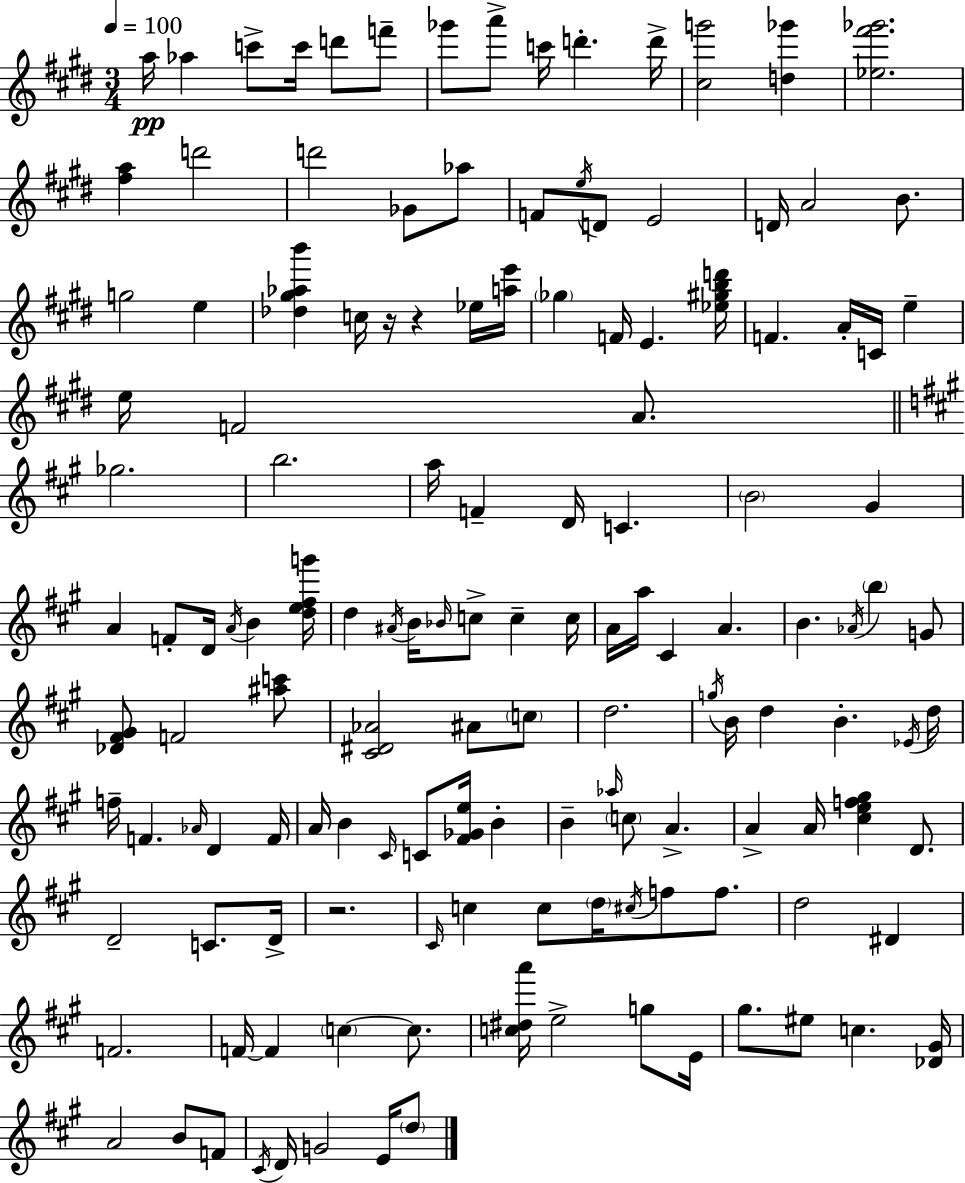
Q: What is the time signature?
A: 3/4